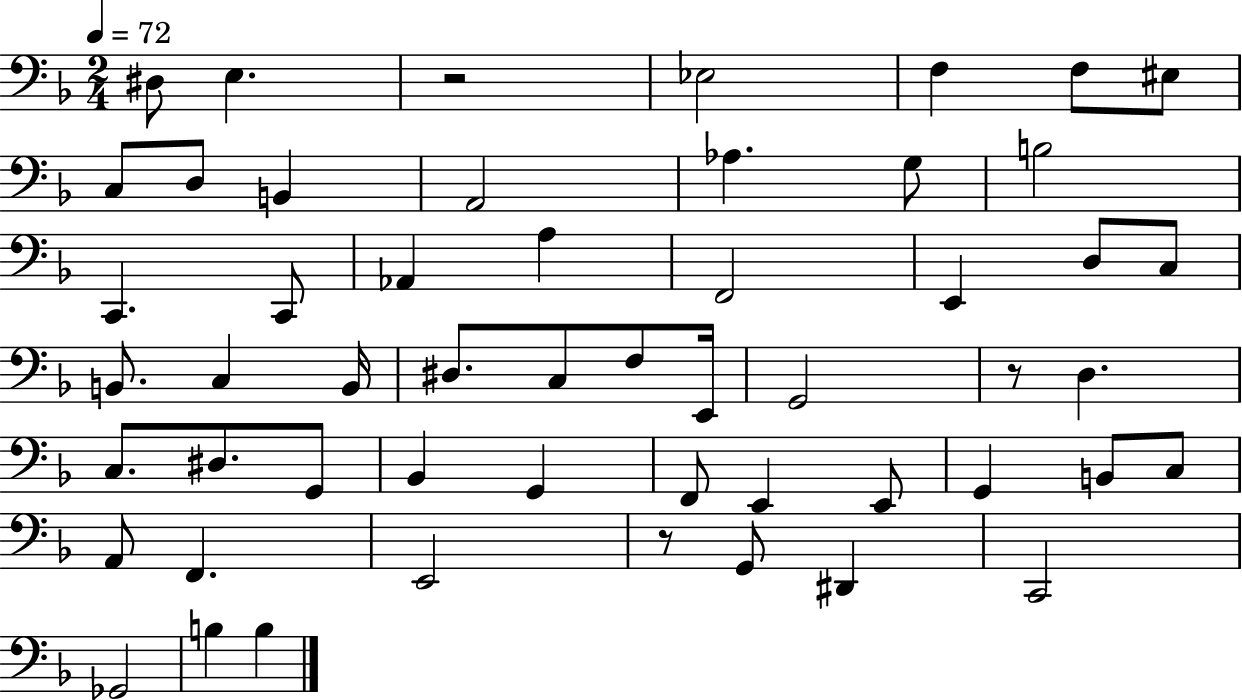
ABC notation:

X:1
T:
M:2/4
L:1/8
Q:1/4=72
K:F clef=bass
^D, E,3 | z4 | _E,4 | F,2 F, ^E, |
C, D, =B,,2 | A,,4 | _A,3 G, | =B,4 |
C,,3 C,, | _A,,2 =A,2 | F,,4 | E,,2 D, C, |
=B,,3/2 C,2 =B,,/2 | ^D,3/2 C, F, E,,/2 | G,,4 | z D,3 |
C,3/2 ^D,3/2 G,, | B,,2 G,,2 | F,, E,,2 E,, | G,,2 =B,, C, |
A,, F,,3 | E,,4 | z G,, ^D,,2 | C,,4 |
_G,,4 | =B,2 =B,2 |]